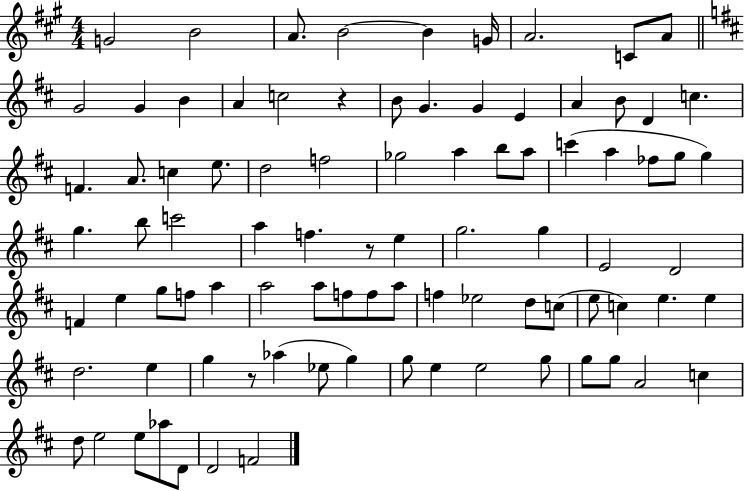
G4/h B4/h A4/e. B4/h B4/q G4/s A4/h. C4/e A4/e G4/h G4/q B4/q A4/q C5/h R/q B4/e G4/q. G4/q E4/q A4/q B4/e D4/q C5/q. F4/q. A4/e. C5/q E5/e. D5/h F5/h Gb5/h A5/q B5/e A5/e C6/q A5/q Fb5/e G5/e G5/q G5/q. B5/e C6/h A5/q F5/q. R/e E5/q G5/h. G5/q E4/h D4/h F4/q E5/q G5/e F5/e A5/q A5/h A5/e F5/e F5/e A5/e F5/q Eb5/h D5/e C5/e E5/e C5/q E5/q. E5/q D5/h. E5/q G5/q R/e Ab5/q Eb5/e G5/q G5/e E5/q E5/h G5/e G5/e G5/e A4/h C5/q D5/e E5/h E5/e Ab5/e D4/e D4/h F4/h